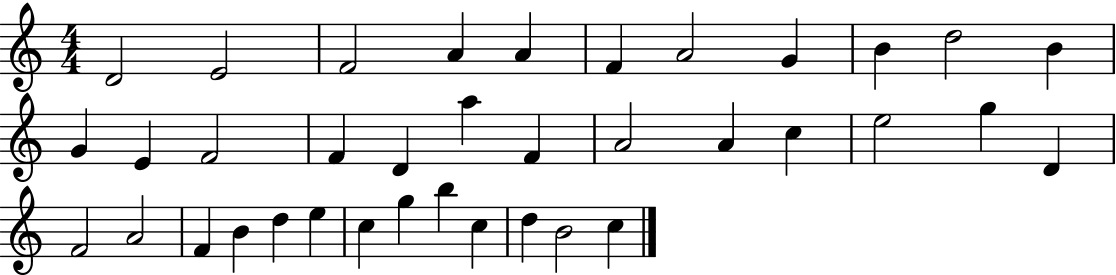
D4/h E4/h F4/h A4/q A4/q F4/q A4/h G4/q B4/q D5/h B4/q G4/q E4/q F4/h F4/q D4/q A5/q F4/q A4/h A4/q C5/q E5/h G5/q D4/q F4/h A4/h F4/q B4/q D5/q E5/q C5/q G5/q B5/q C5/q D5/q B4/h C5/q